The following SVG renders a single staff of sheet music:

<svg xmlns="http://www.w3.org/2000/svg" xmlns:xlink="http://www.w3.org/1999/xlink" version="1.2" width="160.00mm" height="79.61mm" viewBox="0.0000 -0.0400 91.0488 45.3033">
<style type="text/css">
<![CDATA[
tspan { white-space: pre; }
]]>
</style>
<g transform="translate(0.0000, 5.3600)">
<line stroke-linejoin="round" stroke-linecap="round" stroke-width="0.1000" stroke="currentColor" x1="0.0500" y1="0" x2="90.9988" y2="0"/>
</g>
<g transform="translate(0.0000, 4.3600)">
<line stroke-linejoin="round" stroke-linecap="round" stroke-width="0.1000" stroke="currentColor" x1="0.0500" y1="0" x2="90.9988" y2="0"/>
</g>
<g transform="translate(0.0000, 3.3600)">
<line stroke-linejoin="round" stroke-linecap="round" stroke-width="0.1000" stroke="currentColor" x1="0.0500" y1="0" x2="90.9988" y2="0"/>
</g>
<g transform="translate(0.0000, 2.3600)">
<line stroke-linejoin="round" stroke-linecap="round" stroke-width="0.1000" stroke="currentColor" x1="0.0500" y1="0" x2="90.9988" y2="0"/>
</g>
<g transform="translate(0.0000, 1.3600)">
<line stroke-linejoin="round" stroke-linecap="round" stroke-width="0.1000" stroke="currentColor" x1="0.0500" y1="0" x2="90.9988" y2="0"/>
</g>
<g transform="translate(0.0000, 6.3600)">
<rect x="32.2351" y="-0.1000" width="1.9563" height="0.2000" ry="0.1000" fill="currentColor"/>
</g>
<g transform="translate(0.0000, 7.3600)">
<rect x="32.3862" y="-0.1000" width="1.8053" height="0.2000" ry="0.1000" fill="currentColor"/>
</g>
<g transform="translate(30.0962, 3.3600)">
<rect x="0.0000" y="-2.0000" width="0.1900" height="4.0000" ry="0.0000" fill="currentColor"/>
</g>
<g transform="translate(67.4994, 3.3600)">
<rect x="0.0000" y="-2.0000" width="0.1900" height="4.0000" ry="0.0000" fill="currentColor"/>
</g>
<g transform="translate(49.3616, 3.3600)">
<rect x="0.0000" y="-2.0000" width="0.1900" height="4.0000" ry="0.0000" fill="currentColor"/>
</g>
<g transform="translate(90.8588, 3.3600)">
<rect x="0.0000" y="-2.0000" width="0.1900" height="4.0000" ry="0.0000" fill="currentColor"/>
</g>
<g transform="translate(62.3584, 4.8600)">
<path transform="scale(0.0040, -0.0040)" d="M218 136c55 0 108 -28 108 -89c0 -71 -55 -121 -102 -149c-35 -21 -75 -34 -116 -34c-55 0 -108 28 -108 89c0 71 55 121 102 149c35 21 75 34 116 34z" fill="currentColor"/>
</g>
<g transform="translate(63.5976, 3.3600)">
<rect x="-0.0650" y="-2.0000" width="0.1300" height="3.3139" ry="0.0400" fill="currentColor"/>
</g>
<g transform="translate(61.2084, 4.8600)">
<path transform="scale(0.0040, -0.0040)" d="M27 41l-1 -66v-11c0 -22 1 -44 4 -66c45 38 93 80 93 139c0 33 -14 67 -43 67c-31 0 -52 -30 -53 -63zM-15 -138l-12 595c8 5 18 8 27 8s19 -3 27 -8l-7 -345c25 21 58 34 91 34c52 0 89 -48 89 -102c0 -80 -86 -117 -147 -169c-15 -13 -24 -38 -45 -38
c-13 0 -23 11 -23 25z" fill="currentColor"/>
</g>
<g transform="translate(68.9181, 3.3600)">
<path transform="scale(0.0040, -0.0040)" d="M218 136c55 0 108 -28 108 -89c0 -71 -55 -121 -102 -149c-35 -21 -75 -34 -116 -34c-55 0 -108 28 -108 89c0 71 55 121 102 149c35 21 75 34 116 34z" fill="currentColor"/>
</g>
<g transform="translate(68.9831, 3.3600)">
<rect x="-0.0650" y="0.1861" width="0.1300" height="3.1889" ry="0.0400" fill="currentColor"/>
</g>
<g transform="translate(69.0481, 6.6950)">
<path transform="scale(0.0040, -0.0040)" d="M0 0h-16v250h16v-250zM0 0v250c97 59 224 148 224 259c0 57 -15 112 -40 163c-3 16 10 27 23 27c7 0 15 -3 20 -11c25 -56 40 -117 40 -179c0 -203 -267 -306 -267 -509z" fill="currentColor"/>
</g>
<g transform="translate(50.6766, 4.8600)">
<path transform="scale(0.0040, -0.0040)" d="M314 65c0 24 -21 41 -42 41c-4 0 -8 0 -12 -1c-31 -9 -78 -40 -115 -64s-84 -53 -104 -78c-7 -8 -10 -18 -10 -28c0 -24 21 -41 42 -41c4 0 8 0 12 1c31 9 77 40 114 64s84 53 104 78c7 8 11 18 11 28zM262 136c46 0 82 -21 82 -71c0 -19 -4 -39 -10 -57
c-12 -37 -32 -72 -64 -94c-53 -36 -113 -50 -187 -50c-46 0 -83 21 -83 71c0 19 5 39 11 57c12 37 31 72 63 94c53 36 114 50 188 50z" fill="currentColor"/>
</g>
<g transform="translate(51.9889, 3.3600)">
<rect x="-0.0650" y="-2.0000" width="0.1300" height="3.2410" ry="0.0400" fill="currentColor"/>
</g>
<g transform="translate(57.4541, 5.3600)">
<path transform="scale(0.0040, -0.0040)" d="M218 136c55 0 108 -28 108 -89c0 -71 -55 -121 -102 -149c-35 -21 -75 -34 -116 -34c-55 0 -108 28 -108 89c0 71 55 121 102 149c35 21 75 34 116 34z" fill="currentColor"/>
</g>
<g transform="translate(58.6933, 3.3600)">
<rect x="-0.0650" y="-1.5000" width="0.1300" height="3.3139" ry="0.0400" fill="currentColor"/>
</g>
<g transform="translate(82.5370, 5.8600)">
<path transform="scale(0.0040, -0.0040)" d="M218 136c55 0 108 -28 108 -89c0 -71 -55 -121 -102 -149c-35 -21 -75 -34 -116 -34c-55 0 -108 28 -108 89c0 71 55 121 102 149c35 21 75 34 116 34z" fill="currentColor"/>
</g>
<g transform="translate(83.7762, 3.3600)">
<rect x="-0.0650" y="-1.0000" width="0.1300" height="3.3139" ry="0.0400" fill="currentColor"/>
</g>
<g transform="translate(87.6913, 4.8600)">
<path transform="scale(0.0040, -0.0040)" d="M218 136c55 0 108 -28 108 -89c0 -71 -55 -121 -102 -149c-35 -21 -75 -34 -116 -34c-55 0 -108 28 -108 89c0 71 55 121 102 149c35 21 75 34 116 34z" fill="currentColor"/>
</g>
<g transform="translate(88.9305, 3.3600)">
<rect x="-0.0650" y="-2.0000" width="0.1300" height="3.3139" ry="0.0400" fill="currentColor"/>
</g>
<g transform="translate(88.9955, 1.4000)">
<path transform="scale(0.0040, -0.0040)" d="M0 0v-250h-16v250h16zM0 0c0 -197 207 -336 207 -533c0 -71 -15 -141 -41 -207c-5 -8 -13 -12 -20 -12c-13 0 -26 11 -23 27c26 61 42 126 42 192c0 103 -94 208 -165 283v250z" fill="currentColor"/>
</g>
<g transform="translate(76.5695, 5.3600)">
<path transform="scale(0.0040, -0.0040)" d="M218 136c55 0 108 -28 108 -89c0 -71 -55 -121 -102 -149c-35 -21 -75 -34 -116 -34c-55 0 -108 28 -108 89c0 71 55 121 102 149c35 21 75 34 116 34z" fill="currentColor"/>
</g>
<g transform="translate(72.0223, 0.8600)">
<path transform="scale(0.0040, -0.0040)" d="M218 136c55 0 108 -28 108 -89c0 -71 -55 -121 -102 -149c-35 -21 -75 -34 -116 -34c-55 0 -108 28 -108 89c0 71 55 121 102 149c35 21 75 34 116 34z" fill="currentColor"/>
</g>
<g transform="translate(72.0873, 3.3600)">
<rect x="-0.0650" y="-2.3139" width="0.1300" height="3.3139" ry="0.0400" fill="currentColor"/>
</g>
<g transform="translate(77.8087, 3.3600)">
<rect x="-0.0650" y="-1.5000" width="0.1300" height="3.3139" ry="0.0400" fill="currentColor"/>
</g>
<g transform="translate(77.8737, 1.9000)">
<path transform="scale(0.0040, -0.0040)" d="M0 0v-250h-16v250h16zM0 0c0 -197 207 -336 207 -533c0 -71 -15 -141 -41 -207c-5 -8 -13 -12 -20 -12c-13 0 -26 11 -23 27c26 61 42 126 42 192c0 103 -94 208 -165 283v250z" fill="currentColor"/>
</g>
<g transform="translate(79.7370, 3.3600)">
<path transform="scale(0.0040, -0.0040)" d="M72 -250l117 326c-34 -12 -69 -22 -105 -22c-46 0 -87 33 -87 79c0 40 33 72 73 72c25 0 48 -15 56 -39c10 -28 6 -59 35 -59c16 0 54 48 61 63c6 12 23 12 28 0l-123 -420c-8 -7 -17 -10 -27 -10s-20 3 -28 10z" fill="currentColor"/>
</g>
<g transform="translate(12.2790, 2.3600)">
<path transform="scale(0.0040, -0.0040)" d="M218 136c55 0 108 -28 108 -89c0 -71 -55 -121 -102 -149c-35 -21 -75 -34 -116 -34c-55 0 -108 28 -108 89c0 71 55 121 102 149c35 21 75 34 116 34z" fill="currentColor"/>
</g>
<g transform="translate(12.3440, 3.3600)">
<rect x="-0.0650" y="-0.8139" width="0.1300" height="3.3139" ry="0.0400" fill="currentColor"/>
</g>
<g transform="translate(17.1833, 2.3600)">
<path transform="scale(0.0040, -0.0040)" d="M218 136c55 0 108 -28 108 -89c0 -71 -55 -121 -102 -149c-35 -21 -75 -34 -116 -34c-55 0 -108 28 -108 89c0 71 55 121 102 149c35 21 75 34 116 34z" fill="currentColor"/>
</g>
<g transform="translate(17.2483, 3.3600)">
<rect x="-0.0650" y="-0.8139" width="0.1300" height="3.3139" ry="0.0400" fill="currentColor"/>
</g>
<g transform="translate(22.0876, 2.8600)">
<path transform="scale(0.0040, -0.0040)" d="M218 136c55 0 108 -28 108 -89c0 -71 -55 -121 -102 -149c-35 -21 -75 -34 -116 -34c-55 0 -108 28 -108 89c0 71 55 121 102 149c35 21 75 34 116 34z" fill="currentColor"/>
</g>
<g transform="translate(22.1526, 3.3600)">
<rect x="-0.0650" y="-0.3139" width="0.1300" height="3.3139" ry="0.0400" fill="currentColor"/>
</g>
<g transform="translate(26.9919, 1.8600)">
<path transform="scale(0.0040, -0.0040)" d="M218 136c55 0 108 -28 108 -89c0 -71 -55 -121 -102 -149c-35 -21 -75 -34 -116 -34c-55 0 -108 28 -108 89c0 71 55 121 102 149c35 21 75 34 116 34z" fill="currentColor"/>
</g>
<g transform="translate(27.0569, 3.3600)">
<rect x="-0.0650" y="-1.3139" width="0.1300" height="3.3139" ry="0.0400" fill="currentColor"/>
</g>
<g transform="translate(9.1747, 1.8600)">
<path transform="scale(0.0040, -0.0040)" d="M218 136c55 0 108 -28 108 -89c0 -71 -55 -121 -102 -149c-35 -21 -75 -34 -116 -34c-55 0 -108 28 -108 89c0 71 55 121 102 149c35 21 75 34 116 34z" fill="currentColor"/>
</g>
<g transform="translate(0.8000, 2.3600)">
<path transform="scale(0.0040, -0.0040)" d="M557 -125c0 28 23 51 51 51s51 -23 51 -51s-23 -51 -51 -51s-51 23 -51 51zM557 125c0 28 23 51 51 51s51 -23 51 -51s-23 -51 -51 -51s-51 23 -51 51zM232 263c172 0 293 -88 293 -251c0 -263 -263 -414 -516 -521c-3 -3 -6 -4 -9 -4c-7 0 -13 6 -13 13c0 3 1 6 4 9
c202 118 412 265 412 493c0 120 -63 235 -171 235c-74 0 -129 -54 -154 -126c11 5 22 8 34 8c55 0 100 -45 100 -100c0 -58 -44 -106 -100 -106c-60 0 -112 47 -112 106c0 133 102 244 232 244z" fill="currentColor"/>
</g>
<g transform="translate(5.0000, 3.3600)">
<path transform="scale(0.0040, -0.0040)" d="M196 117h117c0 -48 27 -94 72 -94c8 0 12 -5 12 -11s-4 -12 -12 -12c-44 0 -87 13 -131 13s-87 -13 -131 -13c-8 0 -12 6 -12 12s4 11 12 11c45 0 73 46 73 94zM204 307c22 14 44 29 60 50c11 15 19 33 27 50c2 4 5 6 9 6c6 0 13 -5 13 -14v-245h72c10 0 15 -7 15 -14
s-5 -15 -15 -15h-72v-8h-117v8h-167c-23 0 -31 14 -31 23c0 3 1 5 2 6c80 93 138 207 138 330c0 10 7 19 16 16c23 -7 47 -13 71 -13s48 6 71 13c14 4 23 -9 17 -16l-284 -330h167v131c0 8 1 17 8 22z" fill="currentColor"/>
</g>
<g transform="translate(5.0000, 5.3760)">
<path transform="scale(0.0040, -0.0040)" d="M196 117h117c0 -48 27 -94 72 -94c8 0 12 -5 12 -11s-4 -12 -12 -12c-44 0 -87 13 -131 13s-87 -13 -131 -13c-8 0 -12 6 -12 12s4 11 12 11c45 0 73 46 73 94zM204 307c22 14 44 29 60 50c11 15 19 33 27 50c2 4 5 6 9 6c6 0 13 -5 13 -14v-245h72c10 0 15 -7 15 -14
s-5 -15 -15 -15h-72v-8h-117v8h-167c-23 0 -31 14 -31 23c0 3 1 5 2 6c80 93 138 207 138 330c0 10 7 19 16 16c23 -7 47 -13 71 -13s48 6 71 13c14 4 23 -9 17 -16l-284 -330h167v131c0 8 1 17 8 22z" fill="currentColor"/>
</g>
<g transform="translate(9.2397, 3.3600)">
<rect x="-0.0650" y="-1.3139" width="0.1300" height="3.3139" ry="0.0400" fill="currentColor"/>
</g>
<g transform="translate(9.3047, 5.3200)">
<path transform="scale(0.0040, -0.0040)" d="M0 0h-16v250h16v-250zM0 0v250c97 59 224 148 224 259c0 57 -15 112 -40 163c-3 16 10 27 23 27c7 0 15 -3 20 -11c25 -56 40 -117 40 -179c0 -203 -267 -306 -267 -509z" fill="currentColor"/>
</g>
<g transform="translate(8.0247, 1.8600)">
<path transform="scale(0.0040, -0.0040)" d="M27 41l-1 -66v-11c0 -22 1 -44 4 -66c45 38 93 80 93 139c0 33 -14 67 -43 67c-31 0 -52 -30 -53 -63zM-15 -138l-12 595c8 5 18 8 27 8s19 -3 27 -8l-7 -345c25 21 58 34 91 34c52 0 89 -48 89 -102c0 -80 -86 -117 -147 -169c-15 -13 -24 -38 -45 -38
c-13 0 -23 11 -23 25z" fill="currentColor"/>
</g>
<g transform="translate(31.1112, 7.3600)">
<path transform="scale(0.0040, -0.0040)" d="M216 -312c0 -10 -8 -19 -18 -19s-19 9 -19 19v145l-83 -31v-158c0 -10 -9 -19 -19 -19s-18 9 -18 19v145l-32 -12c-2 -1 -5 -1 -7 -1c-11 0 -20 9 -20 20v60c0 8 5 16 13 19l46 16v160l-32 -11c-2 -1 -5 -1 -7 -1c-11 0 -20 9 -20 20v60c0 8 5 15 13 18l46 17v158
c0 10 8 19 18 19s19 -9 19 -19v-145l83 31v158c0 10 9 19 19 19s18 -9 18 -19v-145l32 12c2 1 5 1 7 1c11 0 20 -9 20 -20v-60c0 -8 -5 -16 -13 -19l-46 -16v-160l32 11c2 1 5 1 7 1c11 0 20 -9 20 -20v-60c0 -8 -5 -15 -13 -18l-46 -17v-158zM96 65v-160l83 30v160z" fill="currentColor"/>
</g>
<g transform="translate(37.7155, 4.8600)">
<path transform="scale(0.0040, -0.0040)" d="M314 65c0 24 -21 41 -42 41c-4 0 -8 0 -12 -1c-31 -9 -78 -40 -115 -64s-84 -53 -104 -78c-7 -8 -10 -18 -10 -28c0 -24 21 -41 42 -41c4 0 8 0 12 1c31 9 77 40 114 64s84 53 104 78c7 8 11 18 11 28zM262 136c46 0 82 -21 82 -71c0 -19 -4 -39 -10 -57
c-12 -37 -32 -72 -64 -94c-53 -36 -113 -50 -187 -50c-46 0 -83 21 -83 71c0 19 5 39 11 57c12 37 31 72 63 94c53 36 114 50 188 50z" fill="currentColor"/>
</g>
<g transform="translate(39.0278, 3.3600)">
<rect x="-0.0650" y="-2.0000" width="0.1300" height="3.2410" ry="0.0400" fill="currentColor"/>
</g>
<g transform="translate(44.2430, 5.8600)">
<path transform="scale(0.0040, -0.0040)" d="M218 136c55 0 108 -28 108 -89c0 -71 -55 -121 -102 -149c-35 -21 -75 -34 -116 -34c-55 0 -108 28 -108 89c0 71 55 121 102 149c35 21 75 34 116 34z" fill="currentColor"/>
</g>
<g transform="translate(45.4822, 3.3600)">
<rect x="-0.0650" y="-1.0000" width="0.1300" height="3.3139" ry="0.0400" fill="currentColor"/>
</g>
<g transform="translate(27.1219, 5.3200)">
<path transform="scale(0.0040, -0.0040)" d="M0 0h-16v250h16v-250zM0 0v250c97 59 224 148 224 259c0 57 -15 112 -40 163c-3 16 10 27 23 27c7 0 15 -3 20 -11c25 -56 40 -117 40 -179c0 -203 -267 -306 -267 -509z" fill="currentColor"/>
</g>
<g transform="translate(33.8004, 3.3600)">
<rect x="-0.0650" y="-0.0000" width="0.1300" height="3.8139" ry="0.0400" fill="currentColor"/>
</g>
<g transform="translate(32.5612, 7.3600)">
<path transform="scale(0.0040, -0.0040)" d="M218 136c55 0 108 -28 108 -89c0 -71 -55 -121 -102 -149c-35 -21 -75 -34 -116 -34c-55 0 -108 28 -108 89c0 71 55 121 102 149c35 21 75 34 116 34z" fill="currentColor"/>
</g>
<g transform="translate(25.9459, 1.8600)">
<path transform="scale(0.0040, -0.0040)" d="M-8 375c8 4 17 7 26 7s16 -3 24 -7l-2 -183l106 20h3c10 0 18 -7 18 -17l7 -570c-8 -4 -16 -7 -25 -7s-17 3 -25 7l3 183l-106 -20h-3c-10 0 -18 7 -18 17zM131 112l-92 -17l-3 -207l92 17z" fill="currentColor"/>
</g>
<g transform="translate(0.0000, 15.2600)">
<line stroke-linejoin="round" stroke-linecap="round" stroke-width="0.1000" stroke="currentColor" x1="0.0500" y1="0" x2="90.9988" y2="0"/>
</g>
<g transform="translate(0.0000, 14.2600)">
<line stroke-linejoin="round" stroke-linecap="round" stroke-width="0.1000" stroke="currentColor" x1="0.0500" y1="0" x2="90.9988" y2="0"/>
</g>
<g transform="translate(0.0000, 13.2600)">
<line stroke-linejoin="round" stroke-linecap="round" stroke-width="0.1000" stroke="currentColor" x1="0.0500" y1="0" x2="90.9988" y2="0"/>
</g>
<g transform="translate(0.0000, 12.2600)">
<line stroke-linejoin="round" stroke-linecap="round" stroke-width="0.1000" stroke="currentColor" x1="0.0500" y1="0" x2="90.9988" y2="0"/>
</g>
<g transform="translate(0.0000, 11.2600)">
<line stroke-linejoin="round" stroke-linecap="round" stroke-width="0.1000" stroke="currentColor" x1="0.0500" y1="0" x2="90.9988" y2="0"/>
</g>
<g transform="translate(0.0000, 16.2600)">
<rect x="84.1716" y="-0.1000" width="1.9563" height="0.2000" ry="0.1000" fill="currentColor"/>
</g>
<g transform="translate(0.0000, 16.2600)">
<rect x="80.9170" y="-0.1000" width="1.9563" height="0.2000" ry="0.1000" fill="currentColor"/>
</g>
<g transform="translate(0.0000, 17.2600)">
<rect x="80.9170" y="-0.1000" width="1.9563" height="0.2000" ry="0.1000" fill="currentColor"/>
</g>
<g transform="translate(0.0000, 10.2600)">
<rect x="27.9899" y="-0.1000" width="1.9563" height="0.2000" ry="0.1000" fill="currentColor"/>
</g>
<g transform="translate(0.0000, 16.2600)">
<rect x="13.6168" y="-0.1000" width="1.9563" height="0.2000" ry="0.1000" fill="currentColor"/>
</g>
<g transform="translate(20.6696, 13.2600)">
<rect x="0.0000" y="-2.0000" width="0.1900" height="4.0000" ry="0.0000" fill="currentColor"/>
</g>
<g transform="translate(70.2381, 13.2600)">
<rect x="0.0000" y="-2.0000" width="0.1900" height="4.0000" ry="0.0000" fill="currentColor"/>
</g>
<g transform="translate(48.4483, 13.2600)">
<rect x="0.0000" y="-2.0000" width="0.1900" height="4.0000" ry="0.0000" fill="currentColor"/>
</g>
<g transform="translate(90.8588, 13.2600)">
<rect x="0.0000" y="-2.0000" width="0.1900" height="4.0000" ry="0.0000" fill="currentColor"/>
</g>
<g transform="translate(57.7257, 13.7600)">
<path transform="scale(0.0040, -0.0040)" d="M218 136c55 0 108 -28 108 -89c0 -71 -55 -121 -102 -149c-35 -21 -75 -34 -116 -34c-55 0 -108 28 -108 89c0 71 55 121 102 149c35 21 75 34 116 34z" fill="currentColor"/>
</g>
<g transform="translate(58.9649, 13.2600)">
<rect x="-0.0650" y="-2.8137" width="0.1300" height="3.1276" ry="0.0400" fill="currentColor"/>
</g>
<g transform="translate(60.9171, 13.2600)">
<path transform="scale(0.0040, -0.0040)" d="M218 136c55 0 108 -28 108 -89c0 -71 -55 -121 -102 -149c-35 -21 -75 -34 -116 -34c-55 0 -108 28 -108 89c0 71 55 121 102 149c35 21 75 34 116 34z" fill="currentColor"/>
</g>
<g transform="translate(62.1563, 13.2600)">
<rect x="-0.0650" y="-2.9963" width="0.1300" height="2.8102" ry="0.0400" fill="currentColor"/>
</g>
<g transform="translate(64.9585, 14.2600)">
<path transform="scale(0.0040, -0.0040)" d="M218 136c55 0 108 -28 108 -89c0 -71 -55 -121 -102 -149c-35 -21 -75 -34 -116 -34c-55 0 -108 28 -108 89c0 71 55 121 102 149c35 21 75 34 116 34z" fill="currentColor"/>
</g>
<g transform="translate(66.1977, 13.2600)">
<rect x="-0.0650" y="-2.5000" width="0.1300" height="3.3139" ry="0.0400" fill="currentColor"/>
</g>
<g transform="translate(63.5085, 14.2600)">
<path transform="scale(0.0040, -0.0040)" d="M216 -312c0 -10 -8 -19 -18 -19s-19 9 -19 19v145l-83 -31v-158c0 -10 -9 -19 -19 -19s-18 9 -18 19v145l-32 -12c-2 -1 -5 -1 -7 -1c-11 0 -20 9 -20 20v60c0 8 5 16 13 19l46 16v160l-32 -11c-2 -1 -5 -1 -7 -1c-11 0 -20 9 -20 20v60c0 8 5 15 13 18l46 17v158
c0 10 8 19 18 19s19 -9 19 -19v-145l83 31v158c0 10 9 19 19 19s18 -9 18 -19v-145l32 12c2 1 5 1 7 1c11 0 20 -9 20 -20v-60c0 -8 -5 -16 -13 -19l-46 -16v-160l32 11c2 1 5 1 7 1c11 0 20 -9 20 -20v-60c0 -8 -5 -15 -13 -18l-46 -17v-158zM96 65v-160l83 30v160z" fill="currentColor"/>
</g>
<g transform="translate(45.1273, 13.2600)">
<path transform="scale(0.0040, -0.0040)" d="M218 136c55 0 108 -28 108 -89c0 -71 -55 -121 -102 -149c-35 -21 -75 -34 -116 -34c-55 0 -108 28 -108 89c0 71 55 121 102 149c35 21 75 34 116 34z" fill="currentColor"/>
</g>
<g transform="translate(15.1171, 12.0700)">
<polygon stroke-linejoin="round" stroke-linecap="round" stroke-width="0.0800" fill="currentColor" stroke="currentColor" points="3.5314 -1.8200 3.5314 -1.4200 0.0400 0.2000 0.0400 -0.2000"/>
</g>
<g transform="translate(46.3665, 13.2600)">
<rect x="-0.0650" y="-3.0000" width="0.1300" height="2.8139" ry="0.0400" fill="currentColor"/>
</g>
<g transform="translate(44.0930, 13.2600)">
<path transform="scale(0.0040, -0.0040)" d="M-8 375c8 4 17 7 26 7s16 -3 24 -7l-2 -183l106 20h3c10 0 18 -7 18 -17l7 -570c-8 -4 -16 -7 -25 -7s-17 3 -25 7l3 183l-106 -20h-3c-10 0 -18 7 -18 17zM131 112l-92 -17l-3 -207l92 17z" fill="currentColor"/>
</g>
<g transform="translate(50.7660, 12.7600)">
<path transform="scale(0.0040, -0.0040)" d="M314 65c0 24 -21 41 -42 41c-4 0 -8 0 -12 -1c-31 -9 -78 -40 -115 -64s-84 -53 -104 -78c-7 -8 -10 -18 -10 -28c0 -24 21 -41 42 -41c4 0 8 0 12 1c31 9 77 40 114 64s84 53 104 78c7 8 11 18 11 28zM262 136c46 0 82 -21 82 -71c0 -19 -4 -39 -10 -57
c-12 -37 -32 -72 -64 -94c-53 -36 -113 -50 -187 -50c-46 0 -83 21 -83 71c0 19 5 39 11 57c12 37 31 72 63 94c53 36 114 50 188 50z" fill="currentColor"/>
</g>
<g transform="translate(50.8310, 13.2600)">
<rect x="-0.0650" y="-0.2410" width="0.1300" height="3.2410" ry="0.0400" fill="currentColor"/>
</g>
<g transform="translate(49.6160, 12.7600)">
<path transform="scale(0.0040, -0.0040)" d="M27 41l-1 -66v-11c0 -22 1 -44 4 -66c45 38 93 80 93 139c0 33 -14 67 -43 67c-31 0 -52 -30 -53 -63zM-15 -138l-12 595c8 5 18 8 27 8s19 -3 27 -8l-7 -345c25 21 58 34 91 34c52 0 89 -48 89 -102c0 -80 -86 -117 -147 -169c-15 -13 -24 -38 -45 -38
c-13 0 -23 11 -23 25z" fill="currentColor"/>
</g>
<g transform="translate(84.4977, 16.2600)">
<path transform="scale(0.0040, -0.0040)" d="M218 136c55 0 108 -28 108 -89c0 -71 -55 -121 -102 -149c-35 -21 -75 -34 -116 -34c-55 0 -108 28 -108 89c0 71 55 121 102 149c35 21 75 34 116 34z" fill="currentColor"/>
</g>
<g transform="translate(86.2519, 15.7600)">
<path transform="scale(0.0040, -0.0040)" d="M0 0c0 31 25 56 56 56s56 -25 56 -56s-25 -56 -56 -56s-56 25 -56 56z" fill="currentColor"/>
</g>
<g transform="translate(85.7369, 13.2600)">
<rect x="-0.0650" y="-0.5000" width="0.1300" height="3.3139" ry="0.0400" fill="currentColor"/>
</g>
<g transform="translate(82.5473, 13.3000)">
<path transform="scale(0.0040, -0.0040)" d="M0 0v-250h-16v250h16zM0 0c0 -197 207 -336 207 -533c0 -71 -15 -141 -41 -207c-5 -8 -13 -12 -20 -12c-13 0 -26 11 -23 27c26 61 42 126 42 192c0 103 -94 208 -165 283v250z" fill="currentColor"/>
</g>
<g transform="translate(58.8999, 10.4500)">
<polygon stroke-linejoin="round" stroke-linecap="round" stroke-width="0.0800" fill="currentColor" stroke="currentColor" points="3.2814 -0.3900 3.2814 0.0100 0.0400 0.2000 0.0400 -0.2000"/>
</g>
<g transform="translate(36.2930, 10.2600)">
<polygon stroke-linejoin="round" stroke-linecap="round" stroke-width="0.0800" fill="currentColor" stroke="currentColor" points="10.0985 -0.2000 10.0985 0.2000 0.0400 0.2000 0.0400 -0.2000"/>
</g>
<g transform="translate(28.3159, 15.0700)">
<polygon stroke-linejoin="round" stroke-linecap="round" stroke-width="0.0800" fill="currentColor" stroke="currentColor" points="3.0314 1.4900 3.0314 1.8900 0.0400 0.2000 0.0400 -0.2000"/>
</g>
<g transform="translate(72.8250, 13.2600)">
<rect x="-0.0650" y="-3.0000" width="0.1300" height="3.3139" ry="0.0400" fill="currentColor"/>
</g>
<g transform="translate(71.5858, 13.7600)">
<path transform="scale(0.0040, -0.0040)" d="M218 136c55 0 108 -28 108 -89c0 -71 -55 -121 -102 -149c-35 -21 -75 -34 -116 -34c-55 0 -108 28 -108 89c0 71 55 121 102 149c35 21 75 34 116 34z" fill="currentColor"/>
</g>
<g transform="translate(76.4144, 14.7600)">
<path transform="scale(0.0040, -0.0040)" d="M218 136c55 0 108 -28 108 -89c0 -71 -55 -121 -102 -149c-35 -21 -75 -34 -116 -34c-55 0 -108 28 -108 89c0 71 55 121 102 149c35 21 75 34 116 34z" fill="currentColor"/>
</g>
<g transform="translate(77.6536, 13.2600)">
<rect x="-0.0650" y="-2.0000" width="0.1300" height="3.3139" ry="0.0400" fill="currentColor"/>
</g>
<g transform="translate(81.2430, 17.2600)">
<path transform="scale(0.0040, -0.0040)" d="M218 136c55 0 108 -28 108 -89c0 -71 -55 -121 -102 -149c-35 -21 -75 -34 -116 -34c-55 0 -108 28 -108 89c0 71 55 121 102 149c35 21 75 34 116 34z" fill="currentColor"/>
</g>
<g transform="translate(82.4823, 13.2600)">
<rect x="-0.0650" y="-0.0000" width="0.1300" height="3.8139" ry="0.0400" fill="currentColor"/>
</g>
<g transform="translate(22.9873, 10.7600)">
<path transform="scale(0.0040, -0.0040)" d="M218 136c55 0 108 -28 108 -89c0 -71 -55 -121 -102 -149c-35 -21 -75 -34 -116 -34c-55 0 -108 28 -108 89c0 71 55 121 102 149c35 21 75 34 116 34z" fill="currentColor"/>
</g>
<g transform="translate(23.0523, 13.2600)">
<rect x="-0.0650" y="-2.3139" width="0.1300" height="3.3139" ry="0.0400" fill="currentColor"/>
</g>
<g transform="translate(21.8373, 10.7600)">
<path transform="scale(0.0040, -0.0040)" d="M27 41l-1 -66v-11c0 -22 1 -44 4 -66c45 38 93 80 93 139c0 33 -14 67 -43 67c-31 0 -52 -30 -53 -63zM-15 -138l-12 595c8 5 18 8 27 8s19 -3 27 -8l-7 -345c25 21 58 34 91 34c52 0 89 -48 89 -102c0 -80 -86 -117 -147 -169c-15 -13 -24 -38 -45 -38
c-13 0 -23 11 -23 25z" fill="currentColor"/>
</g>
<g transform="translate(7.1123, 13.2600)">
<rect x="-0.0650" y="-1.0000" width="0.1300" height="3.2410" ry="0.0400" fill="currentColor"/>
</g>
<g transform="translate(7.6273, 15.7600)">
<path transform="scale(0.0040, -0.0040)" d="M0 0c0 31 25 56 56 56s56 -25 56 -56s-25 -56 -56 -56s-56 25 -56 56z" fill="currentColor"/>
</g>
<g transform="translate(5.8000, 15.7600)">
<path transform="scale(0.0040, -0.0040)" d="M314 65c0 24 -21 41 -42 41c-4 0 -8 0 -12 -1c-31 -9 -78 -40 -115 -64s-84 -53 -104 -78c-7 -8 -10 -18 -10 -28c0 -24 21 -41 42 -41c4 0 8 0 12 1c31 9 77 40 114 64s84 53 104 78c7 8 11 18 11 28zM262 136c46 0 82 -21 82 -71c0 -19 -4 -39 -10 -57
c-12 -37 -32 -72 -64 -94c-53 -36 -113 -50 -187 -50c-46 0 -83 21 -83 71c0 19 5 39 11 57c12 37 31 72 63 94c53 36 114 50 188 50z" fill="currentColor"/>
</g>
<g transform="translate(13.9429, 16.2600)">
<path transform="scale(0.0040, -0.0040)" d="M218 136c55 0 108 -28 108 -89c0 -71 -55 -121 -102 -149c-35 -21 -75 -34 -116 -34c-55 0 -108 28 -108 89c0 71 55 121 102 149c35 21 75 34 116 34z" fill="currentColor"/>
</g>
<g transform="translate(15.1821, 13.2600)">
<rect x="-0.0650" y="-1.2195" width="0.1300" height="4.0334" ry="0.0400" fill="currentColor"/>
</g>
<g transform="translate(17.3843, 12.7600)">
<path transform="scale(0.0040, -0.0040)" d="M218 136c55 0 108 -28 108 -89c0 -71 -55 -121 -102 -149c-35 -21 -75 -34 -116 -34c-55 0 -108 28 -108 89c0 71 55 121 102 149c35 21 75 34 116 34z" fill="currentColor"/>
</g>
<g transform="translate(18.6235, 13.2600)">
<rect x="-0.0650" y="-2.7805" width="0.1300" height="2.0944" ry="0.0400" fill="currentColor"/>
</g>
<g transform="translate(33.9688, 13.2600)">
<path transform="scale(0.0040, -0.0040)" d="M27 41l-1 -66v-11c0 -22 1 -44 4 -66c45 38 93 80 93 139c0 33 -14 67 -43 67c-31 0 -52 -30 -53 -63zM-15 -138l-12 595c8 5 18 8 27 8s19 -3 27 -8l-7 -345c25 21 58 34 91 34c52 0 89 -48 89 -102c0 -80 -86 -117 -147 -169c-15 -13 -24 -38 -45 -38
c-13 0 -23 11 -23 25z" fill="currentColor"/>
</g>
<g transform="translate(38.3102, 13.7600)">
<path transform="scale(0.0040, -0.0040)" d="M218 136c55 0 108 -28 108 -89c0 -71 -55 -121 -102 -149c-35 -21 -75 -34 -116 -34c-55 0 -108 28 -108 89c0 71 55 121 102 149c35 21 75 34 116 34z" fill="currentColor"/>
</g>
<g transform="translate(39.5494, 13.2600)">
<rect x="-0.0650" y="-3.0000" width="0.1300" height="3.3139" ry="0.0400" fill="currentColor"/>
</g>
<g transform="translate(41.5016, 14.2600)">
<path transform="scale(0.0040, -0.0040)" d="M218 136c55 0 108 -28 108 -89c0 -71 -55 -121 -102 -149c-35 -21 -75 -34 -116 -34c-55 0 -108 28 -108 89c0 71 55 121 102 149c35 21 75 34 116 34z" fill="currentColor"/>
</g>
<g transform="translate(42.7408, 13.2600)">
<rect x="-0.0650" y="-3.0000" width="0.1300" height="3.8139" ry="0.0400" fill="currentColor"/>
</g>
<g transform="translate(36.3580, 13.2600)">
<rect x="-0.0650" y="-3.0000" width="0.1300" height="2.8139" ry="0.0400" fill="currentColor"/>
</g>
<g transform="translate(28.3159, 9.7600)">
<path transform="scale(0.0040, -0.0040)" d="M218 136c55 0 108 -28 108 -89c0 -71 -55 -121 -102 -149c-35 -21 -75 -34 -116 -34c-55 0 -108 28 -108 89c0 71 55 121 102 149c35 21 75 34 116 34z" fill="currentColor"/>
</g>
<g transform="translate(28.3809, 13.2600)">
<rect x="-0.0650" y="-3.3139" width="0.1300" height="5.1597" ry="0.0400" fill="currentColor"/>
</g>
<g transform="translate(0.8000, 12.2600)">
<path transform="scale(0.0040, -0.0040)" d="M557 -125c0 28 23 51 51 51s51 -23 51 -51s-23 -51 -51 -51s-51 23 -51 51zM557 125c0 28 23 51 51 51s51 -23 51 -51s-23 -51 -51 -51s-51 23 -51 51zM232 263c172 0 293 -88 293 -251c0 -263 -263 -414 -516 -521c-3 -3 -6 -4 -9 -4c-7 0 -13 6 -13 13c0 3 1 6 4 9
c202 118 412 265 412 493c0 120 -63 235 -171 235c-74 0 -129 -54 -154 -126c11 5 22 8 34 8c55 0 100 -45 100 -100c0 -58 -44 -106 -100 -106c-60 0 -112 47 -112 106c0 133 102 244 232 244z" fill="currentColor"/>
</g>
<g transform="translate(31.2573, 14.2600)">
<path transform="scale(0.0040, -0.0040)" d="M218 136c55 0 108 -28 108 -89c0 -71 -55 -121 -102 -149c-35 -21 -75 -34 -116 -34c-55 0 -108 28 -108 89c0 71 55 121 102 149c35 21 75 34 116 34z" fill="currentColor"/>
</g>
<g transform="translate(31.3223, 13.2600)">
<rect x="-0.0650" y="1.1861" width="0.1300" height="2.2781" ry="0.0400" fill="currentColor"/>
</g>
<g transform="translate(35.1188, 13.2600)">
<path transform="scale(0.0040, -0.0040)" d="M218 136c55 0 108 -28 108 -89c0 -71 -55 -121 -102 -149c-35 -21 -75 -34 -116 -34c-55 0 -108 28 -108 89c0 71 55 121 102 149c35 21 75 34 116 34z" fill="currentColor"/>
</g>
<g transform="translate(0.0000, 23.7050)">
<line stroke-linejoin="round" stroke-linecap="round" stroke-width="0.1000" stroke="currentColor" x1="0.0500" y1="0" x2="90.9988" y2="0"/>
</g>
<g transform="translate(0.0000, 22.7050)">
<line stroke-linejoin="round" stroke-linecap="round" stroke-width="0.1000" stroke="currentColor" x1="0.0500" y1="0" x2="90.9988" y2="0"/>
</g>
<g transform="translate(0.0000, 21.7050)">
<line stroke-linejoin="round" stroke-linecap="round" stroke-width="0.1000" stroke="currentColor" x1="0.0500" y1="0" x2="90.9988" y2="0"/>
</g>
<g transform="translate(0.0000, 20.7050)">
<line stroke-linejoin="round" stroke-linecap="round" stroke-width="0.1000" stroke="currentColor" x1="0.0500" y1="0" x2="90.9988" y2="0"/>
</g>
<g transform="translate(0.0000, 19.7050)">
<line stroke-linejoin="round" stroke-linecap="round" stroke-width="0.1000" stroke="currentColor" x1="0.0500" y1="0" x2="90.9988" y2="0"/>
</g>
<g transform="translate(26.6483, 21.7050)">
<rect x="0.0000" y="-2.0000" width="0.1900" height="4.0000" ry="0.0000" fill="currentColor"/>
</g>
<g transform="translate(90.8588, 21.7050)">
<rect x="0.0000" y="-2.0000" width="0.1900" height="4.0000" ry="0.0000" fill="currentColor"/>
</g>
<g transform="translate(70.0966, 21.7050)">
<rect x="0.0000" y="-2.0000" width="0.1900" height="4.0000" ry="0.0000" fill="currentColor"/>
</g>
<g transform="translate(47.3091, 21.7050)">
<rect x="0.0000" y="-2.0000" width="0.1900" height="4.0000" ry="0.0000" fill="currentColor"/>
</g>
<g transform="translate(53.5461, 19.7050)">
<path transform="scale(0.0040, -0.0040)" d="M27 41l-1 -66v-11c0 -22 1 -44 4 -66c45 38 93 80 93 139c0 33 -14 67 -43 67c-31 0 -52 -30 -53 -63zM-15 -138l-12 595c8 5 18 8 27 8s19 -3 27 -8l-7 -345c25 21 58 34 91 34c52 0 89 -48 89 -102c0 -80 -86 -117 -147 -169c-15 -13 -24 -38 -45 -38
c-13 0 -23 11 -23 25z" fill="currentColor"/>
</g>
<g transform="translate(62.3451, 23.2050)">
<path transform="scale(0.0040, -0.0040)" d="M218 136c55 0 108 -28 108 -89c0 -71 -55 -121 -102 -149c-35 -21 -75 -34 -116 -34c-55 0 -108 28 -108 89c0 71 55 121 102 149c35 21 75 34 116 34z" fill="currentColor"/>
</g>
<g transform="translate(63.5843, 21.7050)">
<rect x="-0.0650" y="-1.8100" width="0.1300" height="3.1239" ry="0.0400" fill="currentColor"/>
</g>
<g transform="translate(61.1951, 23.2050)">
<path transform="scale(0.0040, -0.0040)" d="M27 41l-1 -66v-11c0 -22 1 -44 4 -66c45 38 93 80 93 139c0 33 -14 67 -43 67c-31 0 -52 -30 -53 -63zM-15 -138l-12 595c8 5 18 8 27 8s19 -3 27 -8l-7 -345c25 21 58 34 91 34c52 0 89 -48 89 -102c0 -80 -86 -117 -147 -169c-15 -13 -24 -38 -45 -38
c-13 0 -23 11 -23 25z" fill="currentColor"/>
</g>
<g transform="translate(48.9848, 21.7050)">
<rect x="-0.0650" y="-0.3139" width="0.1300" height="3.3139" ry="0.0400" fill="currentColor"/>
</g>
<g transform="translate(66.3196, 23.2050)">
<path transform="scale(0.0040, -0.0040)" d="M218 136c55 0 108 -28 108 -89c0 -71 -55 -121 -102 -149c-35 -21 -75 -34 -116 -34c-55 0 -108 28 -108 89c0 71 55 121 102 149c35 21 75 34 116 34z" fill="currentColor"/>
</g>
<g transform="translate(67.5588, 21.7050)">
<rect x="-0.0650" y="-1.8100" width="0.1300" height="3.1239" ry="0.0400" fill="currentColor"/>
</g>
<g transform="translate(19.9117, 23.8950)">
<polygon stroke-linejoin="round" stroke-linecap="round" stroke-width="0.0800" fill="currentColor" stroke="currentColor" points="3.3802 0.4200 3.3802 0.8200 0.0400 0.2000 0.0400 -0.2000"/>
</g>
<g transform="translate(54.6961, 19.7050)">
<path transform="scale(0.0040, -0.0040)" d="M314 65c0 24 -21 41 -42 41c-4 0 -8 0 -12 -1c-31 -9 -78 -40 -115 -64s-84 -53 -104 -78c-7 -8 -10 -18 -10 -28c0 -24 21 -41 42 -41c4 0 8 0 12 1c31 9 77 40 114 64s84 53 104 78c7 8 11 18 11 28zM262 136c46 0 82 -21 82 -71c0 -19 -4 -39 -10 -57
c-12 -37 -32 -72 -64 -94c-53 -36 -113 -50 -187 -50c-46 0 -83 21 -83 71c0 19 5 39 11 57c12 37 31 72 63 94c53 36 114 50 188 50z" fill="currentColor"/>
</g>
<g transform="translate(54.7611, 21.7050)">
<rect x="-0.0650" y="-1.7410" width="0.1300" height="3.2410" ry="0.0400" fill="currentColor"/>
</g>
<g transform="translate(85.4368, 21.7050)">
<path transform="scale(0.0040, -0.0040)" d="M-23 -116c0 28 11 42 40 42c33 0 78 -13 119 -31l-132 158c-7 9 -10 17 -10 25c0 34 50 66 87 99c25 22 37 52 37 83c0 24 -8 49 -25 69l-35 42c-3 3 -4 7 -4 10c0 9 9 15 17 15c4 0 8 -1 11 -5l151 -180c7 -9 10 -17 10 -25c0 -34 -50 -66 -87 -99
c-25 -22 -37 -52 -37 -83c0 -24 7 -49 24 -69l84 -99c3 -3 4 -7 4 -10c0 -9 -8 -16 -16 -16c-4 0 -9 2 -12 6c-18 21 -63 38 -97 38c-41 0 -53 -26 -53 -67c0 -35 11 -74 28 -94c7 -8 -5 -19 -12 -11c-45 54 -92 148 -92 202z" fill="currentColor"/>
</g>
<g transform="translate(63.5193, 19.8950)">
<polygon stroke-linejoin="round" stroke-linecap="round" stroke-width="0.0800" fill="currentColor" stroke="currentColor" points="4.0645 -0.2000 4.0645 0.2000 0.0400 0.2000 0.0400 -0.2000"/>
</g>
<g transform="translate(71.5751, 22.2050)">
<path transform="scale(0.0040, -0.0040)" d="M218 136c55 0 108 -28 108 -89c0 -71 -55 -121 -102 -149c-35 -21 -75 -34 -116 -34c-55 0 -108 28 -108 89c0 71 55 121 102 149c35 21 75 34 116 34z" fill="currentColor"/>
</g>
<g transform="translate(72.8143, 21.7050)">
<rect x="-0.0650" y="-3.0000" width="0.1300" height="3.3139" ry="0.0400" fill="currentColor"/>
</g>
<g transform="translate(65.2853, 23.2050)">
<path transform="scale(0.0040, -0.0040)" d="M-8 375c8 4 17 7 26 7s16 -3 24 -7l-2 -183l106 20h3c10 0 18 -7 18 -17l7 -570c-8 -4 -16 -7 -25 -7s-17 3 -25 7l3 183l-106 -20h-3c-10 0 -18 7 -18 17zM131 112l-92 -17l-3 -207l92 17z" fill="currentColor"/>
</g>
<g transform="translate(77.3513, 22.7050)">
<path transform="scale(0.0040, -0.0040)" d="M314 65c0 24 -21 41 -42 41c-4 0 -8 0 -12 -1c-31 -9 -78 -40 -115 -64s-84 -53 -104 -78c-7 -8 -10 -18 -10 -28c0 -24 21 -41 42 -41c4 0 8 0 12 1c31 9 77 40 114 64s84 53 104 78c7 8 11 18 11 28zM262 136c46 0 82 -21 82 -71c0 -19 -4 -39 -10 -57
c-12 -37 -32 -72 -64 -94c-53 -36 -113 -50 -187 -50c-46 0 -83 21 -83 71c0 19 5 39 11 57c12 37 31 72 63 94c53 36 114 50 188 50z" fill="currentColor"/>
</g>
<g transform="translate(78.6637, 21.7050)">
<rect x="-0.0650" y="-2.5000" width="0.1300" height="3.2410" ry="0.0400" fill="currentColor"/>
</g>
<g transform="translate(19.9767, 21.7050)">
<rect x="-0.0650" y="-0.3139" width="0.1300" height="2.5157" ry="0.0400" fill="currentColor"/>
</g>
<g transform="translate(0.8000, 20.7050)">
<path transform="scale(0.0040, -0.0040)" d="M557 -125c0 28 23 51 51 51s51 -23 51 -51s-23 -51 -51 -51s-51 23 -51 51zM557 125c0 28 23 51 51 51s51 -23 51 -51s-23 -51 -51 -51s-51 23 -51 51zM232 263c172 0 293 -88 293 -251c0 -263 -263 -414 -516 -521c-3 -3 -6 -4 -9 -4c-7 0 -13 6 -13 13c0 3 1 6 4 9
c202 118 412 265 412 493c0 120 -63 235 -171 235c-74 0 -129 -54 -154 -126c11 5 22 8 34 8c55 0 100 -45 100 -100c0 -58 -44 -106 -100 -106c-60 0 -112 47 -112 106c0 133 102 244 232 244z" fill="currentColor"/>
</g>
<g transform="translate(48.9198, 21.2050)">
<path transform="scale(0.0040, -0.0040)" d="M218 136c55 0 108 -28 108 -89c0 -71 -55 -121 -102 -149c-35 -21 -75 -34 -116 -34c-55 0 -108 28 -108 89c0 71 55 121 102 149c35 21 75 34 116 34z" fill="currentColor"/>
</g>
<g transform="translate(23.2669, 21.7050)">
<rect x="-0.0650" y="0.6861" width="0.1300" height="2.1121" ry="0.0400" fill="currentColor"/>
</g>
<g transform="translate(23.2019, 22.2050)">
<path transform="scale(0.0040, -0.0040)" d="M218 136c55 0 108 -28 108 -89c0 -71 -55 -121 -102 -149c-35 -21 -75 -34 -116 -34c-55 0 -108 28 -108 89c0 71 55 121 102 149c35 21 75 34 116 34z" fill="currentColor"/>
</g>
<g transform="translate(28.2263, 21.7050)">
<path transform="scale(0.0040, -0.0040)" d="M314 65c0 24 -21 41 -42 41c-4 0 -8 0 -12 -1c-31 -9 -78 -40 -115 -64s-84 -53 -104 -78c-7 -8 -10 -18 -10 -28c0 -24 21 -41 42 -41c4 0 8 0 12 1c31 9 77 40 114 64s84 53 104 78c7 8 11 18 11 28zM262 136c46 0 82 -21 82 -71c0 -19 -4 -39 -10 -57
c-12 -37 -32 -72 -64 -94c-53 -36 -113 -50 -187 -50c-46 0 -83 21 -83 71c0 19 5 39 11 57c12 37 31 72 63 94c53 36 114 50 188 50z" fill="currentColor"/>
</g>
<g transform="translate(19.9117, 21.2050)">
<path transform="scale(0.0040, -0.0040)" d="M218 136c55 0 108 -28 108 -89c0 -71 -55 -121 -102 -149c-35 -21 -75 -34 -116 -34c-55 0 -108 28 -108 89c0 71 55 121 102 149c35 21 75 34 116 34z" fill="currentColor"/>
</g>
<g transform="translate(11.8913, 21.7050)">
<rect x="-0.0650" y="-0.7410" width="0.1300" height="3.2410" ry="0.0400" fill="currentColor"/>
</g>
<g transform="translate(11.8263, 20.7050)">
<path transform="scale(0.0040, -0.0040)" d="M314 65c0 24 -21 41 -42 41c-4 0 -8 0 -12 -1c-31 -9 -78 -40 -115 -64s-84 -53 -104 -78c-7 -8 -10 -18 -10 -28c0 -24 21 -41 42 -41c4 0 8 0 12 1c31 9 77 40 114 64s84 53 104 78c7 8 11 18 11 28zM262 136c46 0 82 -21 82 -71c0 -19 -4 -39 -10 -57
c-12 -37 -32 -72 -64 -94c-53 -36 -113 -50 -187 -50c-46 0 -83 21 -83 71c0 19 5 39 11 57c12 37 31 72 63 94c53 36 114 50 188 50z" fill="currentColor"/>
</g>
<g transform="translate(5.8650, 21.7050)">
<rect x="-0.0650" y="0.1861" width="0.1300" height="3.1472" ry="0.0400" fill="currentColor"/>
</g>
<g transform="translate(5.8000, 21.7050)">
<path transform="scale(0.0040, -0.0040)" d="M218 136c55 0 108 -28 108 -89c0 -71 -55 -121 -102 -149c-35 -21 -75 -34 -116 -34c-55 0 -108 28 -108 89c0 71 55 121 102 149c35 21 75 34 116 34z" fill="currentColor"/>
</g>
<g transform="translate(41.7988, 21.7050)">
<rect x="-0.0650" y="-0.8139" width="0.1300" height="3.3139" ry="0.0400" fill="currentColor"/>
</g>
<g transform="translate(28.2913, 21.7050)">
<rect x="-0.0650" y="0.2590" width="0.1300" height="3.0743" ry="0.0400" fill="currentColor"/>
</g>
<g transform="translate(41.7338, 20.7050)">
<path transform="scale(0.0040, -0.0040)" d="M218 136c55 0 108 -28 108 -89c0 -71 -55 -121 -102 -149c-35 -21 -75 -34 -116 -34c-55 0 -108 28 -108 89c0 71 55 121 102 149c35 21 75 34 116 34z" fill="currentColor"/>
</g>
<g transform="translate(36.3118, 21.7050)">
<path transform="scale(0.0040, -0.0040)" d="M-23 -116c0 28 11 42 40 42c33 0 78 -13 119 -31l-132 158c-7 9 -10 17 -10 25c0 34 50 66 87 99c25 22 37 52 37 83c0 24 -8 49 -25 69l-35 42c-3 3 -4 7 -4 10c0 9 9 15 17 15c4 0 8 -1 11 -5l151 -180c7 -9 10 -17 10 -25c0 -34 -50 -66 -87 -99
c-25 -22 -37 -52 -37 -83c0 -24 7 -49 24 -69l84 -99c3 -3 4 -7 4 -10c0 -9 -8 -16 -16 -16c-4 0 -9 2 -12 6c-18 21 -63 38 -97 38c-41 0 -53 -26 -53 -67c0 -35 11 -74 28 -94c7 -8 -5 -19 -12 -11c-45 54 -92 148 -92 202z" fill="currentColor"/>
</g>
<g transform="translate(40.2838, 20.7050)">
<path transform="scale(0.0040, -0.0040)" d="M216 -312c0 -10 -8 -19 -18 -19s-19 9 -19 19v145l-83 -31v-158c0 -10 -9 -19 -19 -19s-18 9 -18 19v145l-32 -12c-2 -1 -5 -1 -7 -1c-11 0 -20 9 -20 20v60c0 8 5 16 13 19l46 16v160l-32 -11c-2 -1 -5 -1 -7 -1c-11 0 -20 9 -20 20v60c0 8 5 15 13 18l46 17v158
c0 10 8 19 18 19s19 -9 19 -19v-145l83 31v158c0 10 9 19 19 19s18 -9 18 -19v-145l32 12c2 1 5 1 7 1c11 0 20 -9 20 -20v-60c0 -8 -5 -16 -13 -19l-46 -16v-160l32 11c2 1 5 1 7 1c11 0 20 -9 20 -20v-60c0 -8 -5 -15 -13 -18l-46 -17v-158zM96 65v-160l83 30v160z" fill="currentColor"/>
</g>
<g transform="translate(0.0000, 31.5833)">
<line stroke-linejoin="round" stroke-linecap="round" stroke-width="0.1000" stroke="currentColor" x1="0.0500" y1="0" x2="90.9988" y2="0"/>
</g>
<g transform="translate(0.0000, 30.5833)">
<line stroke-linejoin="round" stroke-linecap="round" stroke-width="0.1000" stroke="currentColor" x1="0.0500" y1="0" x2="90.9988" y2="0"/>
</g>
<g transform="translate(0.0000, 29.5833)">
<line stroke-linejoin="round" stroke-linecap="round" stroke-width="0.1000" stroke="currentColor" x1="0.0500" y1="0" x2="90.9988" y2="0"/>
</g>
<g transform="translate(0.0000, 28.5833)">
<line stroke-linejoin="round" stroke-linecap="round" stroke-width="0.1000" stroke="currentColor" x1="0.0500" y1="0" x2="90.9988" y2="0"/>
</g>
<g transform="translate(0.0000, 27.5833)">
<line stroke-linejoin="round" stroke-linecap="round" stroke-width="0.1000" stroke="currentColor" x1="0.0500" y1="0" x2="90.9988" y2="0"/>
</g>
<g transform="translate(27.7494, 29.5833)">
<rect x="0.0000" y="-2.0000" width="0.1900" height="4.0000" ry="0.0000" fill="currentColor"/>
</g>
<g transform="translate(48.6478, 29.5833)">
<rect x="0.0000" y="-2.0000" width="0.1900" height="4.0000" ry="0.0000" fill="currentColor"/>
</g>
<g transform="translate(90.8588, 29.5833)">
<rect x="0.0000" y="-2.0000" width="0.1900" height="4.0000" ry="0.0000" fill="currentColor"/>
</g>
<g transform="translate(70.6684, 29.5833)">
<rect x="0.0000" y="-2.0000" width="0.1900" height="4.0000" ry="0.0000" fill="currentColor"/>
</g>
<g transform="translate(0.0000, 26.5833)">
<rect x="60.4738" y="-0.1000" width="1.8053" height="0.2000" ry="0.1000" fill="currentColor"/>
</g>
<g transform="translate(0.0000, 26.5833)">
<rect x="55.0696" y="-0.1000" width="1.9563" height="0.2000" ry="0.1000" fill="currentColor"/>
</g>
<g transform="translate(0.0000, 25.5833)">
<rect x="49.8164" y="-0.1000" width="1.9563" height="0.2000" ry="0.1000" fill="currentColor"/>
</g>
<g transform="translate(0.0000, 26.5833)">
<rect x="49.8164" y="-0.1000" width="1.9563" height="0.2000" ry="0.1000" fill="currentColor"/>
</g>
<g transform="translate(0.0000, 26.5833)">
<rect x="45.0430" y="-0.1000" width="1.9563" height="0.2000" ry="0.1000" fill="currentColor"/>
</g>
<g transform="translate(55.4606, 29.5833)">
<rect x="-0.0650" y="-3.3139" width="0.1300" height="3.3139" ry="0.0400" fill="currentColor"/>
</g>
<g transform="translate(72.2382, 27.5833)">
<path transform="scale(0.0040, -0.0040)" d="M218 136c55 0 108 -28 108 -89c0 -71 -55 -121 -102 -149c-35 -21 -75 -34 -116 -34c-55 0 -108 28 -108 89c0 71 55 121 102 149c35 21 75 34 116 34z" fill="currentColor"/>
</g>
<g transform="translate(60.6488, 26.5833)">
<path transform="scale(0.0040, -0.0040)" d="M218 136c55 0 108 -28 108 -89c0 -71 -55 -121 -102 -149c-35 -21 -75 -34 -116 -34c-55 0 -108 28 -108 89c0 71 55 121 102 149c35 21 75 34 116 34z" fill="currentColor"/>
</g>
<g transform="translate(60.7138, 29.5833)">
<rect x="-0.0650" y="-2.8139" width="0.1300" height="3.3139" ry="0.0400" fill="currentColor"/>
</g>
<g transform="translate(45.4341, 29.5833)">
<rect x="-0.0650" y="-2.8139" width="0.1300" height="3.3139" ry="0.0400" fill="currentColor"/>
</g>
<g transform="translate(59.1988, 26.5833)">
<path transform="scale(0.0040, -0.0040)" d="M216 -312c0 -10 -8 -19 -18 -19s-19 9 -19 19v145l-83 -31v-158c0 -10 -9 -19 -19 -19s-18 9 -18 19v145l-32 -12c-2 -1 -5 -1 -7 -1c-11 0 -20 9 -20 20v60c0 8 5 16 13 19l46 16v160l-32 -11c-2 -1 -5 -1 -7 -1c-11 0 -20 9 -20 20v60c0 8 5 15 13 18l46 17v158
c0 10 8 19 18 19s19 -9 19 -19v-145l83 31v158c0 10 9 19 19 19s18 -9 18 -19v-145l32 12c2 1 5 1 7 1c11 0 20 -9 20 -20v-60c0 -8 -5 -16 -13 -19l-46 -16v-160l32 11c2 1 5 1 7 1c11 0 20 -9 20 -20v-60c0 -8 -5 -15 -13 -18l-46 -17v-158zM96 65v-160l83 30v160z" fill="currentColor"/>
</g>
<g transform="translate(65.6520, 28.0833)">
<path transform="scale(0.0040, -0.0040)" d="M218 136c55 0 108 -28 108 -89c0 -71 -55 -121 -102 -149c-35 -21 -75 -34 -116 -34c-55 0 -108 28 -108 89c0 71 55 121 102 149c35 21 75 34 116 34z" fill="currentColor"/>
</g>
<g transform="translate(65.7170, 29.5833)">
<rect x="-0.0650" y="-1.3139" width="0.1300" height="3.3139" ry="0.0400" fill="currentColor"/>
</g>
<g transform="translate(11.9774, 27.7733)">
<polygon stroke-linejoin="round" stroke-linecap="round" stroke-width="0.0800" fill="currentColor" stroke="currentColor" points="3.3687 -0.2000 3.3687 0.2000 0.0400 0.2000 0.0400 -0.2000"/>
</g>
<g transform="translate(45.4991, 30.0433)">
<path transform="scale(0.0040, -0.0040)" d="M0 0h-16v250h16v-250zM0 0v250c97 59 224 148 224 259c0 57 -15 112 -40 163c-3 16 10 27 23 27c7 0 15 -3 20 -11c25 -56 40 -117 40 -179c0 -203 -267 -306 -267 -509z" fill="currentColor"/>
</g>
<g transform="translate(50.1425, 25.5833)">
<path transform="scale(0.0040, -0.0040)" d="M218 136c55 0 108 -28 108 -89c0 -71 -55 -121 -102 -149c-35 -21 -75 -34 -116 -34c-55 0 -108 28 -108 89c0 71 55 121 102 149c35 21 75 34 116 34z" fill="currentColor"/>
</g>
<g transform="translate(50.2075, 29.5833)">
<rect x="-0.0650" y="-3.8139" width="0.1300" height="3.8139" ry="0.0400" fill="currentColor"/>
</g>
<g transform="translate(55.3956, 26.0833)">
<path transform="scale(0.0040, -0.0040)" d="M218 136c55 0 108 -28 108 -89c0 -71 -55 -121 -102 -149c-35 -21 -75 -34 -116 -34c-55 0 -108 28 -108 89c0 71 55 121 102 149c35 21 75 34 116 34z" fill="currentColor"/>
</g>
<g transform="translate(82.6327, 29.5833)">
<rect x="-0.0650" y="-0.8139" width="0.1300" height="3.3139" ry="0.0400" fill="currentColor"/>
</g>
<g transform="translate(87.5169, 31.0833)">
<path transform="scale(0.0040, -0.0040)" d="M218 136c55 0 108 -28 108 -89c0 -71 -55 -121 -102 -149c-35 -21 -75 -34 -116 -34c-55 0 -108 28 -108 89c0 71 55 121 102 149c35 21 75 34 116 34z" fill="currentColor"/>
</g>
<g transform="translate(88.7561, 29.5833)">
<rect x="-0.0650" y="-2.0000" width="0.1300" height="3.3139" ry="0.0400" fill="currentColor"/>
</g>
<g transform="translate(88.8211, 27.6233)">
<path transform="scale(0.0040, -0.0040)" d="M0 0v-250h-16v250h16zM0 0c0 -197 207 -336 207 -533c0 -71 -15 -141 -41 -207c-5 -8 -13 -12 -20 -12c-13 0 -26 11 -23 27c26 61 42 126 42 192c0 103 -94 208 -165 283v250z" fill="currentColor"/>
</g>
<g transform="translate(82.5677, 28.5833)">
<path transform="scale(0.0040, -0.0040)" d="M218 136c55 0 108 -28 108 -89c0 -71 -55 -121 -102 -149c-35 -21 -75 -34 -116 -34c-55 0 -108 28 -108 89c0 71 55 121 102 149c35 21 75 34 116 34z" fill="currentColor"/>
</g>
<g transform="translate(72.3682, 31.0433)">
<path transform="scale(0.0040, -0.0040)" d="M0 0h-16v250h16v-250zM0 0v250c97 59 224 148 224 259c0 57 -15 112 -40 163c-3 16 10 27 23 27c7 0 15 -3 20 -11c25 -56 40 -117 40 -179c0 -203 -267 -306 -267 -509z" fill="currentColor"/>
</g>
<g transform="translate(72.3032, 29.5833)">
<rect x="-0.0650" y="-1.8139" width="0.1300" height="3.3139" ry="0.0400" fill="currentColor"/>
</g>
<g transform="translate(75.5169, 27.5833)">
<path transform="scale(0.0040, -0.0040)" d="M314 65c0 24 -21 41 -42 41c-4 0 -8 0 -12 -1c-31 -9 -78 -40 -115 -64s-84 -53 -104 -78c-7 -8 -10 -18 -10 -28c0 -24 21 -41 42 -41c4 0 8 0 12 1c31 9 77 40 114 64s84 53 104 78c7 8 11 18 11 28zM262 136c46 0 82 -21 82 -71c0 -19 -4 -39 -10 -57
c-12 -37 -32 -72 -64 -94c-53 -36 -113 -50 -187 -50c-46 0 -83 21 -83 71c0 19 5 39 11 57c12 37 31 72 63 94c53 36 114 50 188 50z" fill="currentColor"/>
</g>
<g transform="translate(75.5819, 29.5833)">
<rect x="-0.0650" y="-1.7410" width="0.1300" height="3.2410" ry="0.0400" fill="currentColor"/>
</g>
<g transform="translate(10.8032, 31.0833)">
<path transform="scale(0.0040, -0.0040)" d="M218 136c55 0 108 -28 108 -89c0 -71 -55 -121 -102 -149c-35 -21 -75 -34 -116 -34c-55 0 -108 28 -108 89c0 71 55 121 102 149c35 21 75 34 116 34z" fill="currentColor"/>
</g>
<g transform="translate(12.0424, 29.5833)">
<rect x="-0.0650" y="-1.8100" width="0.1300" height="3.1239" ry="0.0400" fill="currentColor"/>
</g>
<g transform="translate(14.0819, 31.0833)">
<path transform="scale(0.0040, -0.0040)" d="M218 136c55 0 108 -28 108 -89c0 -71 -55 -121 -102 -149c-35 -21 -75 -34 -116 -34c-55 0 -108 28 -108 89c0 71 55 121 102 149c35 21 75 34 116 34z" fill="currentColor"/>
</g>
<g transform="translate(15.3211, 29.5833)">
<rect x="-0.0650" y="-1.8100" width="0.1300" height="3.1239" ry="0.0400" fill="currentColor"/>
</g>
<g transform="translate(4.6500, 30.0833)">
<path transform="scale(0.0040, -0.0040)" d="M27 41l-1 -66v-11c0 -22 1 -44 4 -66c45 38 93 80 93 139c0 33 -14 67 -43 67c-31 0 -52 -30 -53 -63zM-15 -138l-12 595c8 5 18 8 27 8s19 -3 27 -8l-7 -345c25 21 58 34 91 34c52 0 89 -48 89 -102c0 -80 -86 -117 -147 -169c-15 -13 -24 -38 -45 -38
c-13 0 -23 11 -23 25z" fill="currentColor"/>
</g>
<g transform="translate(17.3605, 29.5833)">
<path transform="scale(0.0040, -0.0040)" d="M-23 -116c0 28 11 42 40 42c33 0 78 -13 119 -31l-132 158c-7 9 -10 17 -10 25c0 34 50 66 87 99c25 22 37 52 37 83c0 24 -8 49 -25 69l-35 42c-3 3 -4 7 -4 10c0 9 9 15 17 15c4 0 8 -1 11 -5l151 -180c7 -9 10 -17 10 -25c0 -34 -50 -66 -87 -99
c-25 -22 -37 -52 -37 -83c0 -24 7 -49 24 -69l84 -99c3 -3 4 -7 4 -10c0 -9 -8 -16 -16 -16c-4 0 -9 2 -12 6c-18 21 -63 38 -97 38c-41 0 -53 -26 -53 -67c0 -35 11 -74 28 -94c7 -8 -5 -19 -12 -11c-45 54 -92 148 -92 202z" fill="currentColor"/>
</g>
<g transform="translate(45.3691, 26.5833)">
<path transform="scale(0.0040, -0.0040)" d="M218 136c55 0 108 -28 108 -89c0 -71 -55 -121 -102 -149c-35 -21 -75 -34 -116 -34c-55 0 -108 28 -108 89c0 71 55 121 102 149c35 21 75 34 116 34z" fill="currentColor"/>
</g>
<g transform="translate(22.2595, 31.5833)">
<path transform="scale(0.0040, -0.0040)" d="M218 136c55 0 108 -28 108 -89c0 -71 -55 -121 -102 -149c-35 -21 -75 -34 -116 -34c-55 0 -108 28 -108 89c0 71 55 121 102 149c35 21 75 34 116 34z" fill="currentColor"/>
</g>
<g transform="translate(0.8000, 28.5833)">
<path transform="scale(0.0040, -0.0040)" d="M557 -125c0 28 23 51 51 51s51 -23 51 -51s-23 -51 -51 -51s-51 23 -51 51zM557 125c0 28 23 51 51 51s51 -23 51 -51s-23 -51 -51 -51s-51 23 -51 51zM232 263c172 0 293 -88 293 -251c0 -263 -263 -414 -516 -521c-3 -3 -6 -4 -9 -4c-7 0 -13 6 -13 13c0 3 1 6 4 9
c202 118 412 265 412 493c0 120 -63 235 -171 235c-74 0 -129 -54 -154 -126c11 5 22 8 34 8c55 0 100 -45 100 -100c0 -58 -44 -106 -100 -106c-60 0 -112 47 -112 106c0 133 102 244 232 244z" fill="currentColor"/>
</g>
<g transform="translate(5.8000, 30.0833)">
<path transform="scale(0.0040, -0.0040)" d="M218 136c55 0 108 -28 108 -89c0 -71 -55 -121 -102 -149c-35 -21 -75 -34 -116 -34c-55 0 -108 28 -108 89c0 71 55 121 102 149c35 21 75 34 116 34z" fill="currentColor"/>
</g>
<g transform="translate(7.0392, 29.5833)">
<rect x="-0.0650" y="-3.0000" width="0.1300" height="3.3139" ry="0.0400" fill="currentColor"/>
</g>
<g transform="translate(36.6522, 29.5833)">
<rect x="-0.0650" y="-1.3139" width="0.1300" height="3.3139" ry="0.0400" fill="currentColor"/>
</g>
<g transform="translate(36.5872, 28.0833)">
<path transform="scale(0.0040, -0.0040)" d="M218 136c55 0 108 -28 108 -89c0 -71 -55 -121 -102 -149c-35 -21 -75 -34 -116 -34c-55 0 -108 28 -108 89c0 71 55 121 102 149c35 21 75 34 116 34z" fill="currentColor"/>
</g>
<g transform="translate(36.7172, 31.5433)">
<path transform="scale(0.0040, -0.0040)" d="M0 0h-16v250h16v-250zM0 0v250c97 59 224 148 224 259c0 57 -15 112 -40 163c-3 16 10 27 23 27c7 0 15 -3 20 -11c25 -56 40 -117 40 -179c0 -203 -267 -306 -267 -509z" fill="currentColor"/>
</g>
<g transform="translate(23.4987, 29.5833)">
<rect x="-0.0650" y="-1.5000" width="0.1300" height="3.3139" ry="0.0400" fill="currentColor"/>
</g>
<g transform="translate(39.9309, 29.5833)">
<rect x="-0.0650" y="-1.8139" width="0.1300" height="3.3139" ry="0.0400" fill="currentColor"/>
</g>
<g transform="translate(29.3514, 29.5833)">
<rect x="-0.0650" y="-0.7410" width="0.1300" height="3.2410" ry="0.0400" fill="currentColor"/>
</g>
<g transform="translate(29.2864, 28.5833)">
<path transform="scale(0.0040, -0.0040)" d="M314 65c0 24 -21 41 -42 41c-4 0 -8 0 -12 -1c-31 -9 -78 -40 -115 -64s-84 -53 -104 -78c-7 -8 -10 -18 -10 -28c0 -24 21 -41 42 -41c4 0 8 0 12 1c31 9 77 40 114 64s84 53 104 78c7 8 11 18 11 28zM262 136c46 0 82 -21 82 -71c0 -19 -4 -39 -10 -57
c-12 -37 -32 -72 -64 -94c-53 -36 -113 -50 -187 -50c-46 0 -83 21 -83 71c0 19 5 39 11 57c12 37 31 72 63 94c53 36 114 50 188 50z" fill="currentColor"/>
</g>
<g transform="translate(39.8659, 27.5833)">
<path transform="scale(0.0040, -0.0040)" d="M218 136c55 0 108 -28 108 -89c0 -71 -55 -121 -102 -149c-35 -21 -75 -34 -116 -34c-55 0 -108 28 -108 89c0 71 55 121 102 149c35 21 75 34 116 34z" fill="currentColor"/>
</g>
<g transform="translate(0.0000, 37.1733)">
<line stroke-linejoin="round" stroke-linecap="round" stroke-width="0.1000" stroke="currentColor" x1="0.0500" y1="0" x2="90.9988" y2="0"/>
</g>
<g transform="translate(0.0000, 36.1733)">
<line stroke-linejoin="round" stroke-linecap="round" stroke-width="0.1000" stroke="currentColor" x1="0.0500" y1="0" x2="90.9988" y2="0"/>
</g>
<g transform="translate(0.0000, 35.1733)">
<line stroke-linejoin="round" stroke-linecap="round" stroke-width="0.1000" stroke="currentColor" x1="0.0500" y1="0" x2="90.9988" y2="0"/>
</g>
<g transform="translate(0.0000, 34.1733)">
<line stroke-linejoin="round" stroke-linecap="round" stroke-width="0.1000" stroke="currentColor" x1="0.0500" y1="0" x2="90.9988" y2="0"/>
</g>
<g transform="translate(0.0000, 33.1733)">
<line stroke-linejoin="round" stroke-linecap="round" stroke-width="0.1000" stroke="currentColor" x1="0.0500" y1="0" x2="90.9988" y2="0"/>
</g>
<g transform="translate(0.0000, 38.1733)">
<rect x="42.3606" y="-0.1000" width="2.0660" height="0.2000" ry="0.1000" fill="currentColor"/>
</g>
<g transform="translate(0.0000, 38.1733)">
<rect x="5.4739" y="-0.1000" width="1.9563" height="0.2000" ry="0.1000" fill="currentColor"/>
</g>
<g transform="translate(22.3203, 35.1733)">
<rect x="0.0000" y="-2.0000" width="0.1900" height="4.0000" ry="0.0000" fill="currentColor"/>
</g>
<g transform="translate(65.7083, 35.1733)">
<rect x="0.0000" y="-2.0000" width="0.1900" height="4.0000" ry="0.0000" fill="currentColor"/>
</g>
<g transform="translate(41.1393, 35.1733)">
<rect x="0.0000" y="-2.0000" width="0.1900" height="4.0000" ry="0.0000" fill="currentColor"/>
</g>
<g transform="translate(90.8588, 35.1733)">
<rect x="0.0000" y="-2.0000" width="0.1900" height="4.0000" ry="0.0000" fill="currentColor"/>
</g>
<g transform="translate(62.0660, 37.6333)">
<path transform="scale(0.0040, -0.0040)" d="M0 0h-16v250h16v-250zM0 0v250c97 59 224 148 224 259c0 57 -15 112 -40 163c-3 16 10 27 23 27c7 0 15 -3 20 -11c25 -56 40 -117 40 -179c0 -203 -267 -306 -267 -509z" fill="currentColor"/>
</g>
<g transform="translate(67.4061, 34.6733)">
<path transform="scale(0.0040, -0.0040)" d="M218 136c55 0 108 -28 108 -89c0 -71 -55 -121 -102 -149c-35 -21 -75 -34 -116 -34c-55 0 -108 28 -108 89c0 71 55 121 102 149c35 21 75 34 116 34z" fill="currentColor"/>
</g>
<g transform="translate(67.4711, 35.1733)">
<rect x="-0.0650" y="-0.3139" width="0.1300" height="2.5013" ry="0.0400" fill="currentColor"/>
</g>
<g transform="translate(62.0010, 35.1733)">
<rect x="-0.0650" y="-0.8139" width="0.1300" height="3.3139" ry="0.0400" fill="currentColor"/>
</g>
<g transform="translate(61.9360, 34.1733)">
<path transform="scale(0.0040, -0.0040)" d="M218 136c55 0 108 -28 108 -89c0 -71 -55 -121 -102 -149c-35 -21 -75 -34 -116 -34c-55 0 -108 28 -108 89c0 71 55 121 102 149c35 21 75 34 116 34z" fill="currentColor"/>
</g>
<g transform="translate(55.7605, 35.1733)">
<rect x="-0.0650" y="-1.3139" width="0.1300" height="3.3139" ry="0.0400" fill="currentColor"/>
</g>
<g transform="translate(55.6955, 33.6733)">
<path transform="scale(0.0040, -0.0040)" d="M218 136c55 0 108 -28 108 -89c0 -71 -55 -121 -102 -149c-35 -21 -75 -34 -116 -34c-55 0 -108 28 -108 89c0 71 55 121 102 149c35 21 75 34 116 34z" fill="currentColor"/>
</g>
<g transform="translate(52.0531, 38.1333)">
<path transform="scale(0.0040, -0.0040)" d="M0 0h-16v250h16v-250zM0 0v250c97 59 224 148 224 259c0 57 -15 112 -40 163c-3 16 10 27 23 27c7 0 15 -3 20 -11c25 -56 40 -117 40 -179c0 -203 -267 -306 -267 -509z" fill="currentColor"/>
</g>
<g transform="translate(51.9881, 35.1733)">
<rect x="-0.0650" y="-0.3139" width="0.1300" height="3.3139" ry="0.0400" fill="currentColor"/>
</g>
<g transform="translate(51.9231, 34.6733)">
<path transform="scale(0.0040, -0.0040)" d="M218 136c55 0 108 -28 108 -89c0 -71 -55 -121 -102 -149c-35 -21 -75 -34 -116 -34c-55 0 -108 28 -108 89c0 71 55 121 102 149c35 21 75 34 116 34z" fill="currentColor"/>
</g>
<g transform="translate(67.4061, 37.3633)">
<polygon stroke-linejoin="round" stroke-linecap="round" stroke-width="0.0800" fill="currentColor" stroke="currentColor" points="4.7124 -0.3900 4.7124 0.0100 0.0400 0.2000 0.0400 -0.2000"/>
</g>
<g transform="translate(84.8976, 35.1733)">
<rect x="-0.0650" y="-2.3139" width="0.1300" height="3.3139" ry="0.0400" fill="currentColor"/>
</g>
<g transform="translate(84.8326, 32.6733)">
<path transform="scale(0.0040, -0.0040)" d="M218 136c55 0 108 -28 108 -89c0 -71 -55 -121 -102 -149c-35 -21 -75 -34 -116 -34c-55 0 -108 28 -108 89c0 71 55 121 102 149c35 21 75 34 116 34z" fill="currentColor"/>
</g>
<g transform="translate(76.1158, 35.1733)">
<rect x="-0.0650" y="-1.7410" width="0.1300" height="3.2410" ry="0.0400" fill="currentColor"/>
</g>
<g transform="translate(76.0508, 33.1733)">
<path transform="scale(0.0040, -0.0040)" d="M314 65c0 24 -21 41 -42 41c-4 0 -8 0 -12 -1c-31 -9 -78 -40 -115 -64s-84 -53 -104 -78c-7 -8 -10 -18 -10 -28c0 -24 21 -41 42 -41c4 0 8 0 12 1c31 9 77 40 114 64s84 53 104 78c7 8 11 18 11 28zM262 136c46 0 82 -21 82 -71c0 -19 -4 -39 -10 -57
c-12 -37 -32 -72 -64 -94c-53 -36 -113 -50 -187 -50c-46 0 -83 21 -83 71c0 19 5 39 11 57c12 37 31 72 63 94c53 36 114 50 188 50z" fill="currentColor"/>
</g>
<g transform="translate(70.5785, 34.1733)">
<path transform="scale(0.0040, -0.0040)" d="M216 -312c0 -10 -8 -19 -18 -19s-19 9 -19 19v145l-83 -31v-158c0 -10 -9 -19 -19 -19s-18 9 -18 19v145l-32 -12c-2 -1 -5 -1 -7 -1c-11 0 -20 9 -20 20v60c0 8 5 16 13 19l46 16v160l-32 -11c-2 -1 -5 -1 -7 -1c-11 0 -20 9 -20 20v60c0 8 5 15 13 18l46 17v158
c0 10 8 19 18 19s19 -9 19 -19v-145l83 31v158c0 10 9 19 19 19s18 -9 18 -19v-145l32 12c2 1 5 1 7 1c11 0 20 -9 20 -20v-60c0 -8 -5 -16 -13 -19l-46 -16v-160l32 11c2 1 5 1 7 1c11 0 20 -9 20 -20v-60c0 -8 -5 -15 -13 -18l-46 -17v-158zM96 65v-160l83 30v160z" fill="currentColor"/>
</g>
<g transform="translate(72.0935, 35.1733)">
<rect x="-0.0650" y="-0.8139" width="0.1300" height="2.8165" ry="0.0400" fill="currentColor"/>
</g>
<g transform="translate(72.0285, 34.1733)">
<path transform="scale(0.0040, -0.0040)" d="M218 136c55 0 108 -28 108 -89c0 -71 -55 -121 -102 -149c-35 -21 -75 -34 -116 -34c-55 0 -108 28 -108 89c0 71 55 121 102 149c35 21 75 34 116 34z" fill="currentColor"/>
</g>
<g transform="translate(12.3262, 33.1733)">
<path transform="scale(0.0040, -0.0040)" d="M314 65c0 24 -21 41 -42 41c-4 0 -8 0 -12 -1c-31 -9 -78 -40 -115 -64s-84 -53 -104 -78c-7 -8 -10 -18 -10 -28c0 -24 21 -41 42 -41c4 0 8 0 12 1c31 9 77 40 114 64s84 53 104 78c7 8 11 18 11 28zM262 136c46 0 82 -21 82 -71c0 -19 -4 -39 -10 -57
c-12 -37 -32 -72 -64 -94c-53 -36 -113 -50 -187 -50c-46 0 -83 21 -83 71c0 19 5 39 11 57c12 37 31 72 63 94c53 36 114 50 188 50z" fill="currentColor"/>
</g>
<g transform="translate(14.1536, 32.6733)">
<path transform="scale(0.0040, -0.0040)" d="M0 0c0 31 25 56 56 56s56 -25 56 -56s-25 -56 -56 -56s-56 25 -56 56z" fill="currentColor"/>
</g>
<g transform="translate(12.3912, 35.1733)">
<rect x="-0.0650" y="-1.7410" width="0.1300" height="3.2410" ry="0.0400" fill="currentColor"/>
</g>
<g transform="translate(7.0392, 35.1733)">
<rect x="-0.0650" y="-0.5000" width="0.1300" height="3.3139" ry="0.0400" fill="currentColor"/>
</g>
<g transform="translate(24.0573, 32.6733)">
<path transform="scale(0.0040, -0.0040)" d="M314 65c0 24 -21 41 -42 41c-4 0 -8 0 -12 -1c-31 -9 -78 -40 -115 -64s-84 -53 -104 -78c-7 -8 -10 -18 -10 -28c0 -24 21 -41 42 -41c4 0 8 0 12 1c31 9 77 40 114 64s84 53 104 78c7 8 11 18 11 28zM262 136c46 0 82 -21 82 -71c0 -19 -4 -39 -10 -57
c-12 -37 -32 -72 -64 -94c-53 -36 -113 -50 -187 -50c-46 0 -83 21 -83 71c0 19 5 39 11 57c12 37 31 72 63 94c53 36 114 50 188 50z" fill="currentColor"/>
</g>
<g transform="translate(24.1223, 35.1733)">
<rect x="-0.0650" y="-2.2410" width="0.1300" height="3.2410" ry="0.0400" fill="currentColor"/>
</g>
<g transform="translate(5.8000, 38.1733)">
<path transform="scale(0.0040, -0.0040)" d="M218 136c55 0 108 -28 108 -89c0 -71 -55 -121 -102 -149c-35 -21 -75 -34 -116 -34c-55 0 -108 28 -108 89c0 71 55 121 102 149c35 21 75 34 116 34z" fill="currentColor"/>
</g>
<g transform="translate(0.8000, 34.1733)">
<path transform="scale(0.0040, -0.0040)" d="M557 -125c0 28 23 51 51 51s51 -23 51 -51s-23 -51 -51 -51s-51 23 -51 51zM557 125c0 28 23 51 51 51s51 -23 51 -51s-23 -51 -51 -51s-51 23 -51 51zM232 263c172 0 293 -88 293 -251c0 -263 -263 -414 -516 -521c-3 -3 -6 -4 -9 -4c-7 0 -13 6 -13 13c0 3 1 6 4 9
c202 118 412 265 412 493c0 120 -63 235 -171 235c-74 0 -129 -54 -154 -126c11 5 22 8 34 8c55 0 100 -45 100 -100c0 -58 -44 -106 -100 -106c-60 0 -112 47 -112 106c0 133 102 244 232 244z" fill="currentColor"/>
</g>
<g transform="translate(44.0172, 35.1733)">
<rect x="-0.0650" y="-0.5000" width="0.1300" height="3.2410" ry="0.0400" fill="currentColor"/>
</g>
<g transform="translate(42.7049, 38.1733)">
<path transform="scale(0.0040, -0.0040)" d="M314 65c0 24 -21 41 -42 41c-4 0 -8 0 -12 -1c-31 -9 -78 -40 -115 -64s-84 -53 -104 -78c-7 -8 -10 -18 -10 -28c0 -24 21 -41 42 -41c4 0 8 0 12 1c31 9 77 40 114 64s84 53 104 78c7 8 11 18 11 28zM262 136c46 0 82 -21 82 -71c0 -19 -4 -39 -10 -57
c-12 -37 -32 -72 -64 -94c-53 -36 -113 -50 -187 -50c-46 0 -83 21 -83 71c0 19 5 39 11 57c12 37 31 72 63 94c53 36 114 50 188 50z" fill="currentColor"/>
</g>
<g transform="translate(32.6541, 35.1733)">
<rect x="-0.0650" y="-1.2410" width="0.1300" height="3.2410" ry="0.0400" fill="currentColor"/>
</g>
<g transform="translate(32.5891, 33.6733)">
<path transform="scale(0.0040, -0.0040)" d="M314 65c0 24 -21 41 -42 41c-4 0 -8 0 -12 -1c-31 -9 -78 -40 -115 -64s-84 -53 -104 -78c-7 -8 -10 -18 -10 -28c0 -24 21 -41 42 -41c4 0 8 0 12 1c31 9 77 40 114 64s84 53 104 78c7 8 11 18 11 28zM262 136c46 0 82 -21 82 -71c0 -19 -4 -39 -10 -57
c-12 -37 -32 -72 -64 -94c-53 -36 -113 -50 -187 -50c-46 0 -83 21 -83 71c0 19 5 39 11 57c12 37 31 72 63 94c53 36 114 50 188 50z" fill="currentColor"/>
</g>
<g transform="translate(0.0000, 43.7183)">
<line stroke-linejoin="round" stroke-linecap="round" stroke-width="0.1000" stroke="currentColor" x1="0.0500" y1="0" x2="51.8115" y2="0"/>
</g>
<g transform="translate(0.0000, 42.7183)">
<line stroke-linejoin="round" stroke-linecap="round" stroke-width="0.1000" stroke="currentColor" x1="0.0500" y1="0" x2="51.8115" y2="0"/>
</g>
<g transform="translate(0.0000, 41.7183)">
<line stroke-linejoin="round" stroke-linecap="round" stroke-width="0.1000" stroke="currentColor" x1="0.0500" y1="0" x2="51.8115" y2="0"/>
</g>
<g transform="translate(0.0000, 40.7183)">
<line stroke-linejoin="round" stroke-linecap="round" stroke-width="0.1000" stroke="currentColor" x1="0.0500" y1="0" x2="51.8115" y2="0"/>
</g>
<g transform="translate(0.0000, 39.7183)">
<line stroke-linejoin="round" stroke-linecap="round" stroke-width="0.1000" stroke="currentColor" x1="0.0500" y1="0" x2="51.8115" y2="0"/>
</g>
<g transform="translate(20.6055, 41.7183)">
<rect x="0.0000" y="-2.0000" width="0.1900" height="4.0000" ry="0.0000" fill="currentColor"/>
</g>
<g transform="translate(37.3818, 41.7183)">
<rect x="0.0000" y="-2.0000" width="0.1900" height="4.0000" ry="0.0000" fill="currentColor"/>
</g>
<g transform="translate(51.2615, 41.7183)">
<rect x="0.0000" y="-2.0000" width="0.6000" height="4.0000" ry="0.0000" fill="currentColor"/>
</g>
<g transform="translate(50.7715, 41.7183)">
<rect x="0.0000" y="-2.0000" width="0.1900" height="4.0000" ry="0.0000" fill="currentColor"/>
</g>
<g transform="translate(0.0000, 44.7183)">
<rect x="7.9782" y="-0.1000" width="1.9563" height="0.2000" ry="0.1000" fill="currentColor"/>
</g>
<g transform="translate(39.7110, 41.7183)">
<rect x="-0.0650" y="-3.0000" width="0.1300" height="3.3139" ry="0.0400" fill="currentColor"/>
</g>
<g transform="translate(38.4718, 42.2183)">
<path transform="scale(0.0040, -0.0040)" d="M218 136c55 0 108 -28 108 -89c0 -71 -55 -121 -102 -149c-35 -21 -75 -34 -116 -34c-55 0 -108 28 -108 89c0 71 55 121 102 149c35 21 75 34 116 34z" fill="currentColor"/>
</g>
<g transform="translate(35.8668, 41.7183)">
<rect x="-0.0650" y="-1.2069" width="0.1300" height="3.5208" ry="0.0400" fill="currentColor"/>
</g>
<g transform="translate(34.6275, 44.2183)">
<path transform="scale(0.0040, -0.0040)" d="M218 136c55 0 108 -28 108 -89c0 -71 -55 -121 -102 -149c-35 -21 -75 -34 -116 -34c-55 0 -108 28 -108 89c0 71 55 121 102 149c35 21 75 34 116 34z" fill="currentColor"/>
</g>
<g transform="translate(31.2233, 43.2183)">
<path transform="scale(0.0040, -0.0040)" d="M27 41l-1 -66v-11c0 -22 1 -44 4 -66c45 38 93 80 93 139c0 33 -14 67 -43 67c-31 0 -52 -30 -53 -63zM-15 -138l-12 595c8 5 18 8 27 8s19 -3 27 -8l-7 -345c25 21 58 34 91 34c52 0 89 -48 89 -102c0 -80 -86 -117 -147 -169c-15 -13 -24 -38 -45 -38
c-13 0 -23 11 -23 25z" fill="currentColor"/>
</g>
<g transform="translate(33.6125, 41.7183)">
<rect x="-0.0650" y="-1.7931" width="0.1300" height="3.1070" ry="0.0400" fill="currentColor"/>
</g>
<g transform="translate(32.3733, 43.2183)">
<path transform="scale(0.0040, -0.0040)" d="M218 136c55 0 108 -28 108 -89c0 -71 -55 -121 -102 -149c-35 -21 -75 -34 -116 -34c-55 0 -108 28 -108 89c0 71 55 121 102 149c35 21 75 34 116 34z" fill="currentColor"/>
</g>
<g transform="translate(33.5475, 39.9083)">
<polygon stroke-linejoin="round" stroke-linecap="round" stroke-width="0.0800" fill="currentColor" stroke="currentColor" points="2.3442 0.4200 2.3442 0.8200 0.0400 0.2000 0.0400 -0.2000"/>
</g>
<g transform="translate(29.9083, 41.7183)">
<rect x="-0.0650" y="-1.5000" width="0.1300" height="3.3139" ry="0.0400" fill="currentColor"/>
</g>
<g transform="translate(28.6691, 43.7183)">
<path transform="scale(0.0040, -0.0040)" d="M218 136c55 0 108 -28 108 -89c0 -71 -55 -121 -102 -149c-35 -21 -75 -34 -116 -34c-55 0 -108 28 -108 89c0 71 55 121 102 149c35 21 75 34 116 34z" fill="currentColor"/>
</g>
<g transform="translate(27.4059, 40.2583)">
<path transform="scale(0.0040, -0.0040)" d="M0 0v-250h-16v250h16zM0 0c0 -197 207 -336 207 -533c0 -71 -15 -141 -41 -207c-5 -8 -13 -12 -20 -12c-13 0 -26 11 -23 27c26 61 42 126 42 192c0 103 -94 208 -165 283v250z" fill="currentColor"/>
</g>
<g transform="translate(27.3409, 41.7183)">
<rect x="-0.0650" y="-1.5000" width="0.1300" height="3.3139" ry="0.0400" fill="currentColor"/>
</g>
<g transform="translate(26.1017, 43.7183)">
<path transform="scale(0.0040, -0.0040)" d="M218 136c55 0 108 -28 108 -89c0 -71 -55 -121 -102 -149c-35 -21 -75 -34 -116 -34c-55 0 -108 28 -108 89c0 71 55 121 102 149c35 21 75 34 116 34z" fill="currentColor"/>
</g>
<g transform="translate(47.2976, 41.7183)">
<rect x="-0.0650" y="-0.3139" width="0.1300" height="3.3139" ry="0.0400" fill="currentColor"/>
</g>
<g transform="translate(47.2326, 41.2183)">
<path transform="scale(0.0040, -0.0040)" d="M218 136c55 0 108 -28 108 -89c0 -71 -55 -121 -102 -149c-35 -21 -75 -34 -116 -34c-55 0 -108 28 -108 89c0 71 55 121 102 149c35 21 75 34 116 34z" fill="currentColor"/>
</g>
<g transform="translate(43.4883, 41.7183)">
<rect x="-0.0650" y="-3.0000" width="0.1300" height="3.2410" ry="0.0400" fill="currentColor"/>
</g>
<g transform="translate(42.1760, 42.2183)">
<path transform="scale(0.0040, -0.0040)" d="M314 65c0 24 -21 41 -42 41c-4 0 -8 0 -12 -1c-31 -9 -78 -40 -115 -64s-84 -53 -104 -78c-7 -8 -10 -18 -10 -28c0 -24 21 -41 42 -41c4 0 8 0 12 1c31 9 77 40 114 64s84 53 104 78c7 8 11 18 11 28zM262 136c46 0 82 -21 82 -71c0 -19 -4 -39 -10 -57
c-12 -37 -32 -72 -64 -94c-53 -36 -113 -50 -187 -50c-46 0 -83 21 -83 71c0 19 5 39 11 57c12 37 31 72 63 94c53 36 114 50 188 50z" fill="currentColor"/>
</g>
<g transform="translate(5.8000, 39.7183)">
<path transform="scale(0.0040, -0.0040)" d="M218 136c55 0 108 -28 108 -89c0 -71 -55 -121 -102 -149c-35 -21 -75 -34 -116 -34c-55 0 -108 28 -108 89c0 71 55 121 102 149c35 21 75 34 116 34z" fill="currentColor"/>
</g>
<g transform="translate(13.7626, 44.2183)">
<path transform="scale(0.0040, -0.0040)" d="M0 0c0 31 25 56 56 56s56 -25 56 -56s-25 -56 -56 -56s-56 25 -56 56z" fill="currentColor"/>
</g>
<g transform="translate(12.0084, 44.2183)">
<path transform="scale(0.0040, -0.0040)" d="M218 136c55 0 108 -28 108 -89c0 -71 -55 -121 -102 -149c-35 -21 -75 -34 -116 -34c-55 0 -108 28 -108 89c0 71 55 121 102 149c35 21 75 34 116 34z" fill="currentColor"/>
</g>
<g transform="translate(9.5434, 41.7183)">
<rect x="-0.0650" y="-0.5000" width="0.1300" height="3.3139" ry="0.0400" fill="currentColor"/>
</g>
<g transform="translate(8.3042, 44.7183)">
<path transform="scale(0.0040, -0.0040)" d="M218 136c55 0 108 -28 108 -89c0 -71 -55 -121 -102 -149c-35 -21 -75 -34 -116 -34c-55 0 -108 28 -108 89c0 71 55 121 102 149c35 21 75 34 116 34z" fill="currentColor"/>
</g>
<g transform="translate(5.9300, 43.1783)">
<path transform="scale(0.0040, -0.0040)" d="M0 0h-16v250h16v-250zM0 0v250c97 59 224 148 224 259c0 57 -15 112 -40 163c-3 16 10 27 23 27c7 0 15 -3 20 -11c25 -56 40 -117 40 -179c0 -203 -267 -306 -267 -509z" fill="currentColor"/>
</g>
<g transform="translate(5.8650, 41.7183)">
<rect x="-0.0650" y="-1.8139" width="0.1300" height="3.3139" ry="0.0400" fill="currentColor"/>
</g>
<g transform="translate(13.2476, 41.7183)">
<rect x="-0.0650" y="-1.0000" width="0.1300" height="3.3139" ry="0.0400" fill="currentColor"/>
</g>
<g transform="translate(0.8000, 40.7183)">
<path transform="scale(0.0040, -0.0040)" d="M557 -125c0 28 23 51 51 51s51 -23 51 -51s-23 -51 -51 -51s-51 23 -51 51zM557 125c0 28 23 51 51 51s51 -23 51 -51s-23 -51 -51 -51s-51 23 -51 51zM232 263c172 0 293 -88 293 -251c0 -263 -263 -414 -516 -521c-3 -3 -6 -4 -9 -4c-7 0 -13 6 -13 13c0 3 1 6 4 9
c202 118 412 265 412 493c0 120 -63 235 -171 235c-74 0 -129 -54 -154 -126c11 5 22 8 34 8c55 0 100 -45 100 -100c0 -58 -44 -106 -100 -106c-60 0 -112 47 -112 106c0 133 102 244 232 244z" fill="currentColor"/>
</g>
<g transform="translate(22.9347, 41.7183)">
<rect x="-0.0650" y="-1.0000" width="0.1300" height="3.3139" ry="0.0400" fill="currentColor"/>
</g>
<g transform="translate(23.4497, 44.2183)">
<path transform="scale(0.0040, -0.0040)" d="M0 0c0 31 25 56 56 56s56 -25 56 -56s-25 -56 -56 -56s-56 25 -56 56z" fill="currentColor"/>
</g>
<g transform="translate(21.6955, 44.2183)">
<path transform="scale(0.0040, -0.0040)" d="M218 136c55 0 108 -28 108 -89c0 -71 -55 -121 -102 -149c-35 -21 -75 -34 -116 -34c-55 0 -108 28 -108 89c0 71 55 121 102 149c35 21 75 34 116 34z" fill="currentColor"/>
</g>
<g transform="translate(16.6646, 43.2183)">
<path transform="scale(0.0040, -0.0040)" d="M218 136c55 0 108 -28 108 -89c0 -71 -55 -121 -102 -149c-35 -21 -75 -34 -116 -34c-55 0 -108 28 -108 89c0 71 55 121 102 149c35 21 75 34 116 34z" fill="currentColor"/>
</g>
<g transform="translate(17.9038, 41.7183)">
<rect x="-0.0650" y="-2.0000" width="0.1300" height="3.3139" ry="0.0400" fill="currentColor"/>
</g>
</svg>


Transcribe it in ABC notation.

X:1
T:
M:4/4
L:1/8
K:C clef=bass
_G, F,2 F,2 E,2 =G, | ^C,,2 A,,4 F,,2 | A,,4 G,,2 _A,,2 | D, B,2 G,, z F,,2 A,, |
F,,6 E,, E, | _B,2 D =B,, _D, C, =B,, =D, | _E,4 C, D, ^B,,2 | C,2 A,,2 C,, E,,3 |
D,2 F,4 E, C, | D,4 z2 ^F,2 | E,2 _A,4 _A,, =A,, | C,2 B,,4 z2 |
_C,2 A,, A,, z2 G,,2 | F,4 G, A,2 C | E2 D2 ^C2 G,2 | A, A,4 F,2 A,, |
E,,2 A,6 | B,4 G,4 | E,,4 E, G,2 F, | E, ^F, A,4 B,2 |
A, E,,2 F,,3 A,,2 | F,,3 G,, G,,2 _A,, F,, | C,2 C,4 E,2 |]